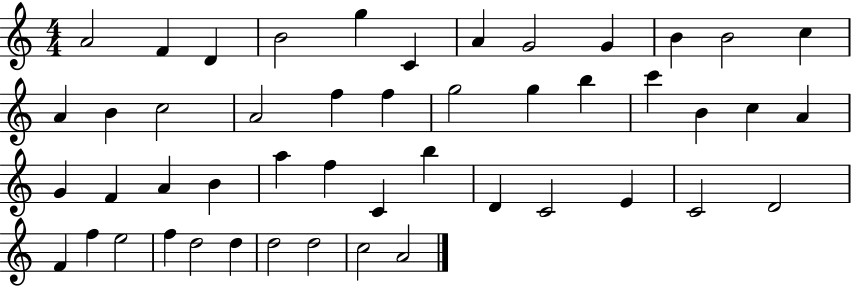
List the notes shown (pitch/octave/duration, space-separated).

A4/h F4/q D4/q B4/h G5/q C4/q A4/q G4/h G4/q B4/q B4/h C5/q A4/q B4/q C5/h A4/h F5/q F5/q G5/h G5/q B5/q C6/q B4/q C5/q A4/q G4/q F4/q A4/q B4/q A5/q F5/q C4/q B5/q D4/q C4/h E4/q C4/h D4/h F4/q F5/q E5/h F5/q D5/h D5/q D5/h D5/h C5/h A4/h